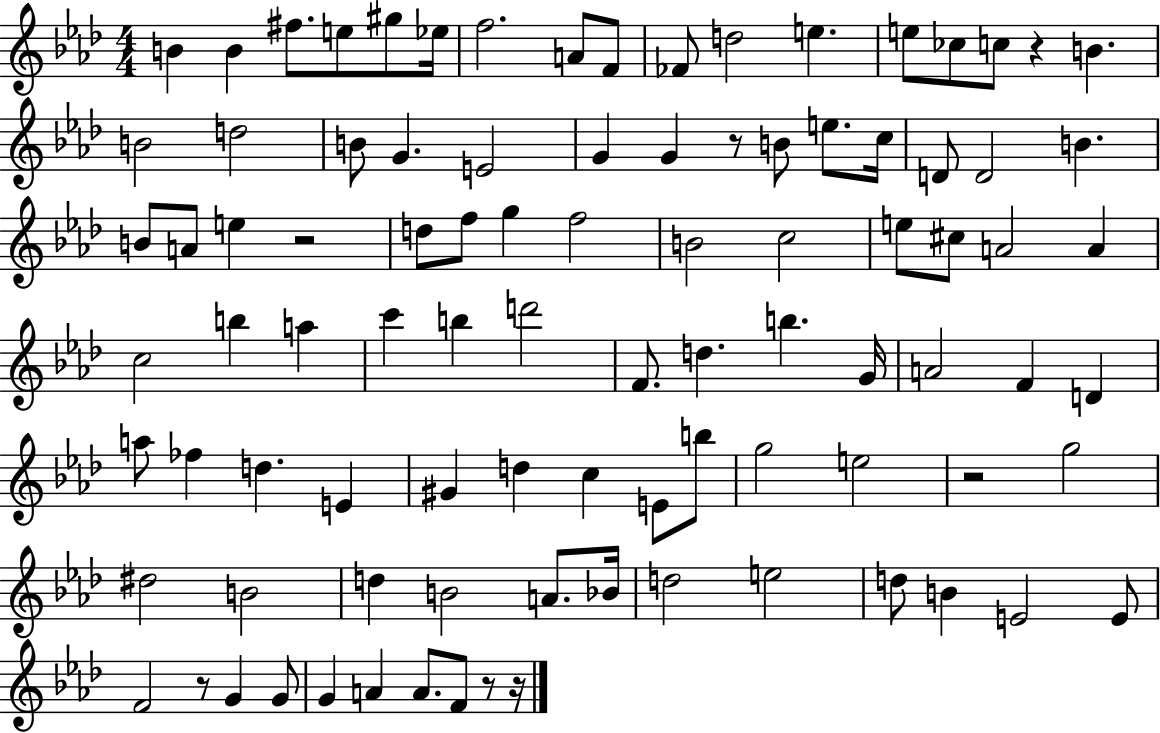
{
  \clef treble
  \numericTimeSignature
  \time 4/4
  \key aes \major
  b'4 b'4 fis''8. e''8 gis''8 ees''16 | f''2. a'8 f'8 | fes'8 d''2 e''4. | e''8 ces''8 c''8 r4 b'4. | \break b'2 d''2 | b'8 g'4. e'2 | g'4 g'4 r8 b'8 e''8. c''16 | d'8 d'2 b'4. | \break b'8 a'8 e''4 r2 | d''8 f''8 g''4 f''2 | b'2 c''2 | e''8 cis''8 a'2 a'4 | \break c''2 b''4 a''4 | c'''4 b''4 d'''2 | f'8. d''4. b''4. g'16 | a'2 f'4 d'4 | \break a''8 fes''4 d''4. e'4 | gis'4 d''4 c''4 e'8 b''8 | g''2 e''2 | r2 g''2 | \break dis''2 b'2 | d''4 b'2 a'8. bes'16 | d''2 e''2 | d''8 b'4 e'2 e'8 | \break f'2 r8 g'4 g'8 | g'4 a'4 a'8. f'8 r8 r16 | \bar "|."
}